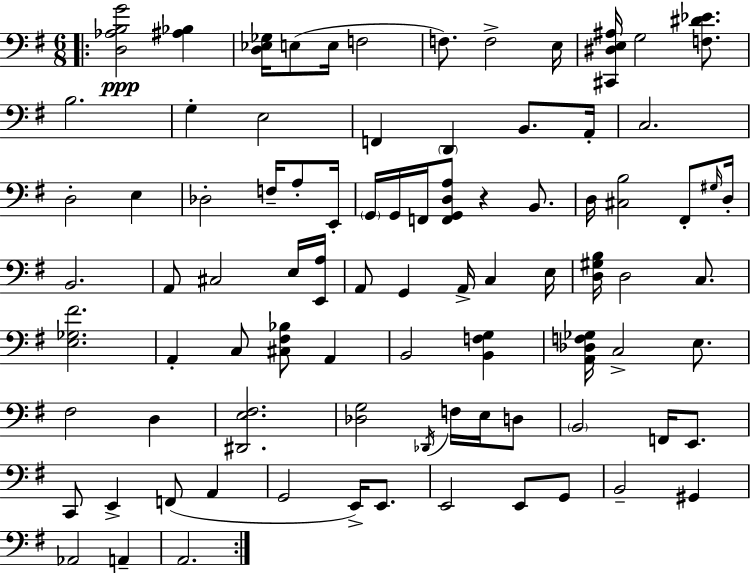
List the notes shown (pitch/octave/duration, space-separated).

[D3,Ab3,B3,G4]/h [A#3,Bb3]/q [D3,Eb3,Gb3]/s E3/e E3/s F3/h F3/e. F3/h E3/s [C#2,D#3,E3,A#3]/s G3/h [F3,D#4,Eb4]/e. B3/h. G3/q E3/h F2/q D2/q B2/e. A2/s C3/h. D3/h E3/q Db3/h F3/s A3/e E2/s G2/s G2/s F2/s [F2,G2,D3,A3]/e R/q B2/e. D3/s [C#3,B3]/h F#2/e {G#3/s} D3/s B2/h. A2/e C#3/h E3/s [E2,A3]/s A2/e G2/q A2/s C3/q E3/s [D3,G#3,B3]/s D3/h C3/e. [E3,Gb3,F#4]/h. A2/q C3/e [C#3,F#3,Bb3]/e A2/q B2/h [B2,F3,G3]/q [A2,Db3,F3,Gb3]/s C3/h E3/e. F#3/h D3/q [D#2,E3,F#3]/h. [Db3,G3]/h {Db2/s} F3/s E3/s D3/e B2/h F2/s E2/e. C2/e E2/q F2/e A2/q G2/h E2/s E2/e. E2/h E2/e G2/e B2/h G#2/q Ab2/h A2/q A2/h.